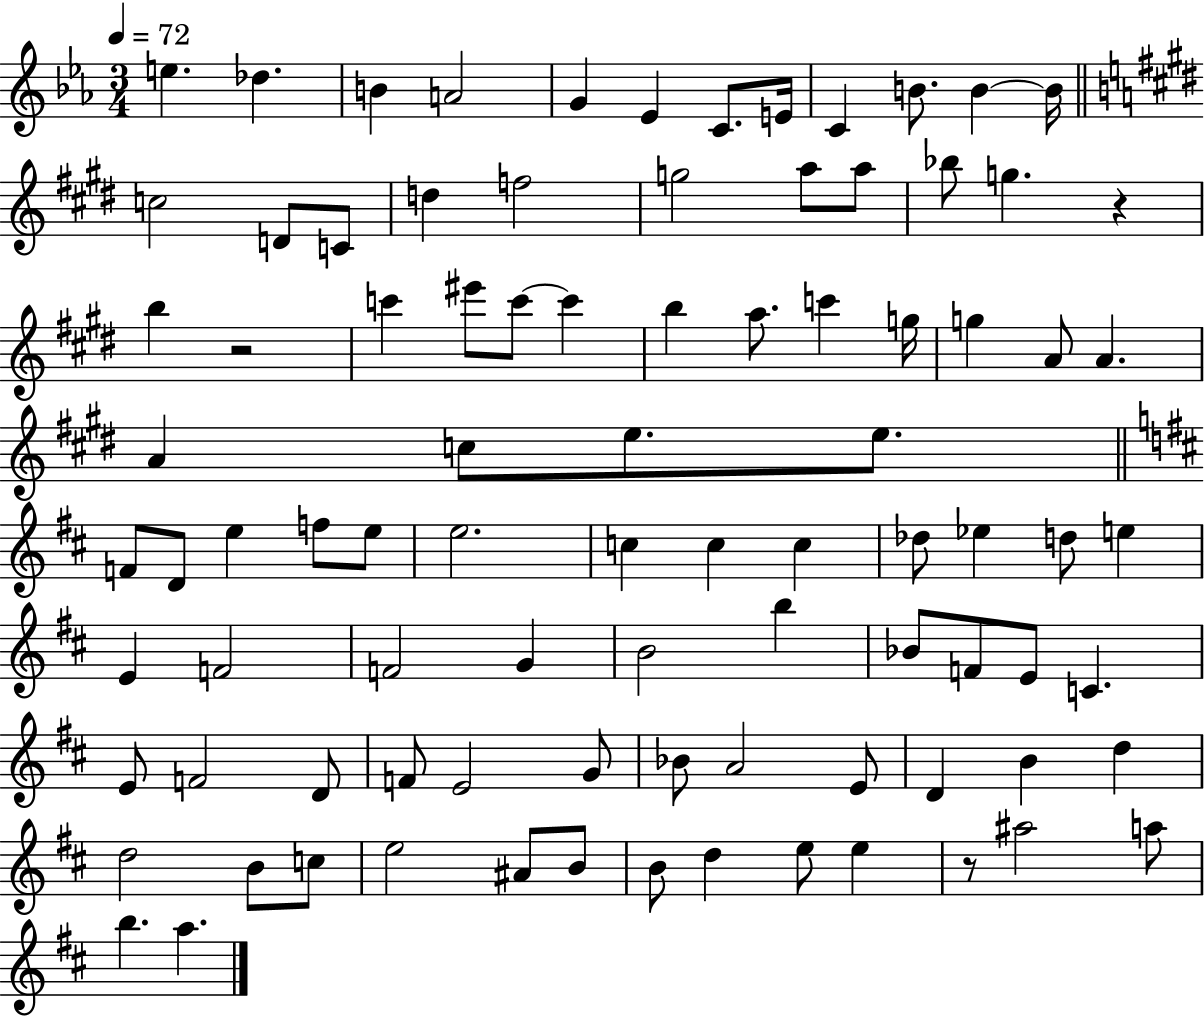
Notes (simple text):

E5/q. Db5/q. B4/q A4/h G4/q Eb4/q C4/e. E4/s C4/q B4/e. B4/q B4/s C5/h D4/e C4/e D5/q F5/h G5/h A5/e A5/e Bb5/e G5/q. R/q B5/q R/h C6/q E#6/e C6/e C6/q B5/q A5/e. C6/q G5/s G5/q A4/e A4/q. A4/q C5/e E5/e. E5/e. F4/e D4/e E5/q F5/e E5/e E5/h. C5/q C5/q C5/q Db5/e Eb5/q D5/e E5/q E4/q F4/h F4/h G4/q B4/h B5/q Bb4/e F4/e E4/e C4/q. E4/e F4/h D4/e F4/e E4/h G4/e Bb4/e A4/h E4/e D4/q B4/q D5/q D5/h B4/e C5/e E5/h A#4/e B4/e B4/e D5/q E5/e E5/q R/e A#5/h A5/e B5/q. A5/q.